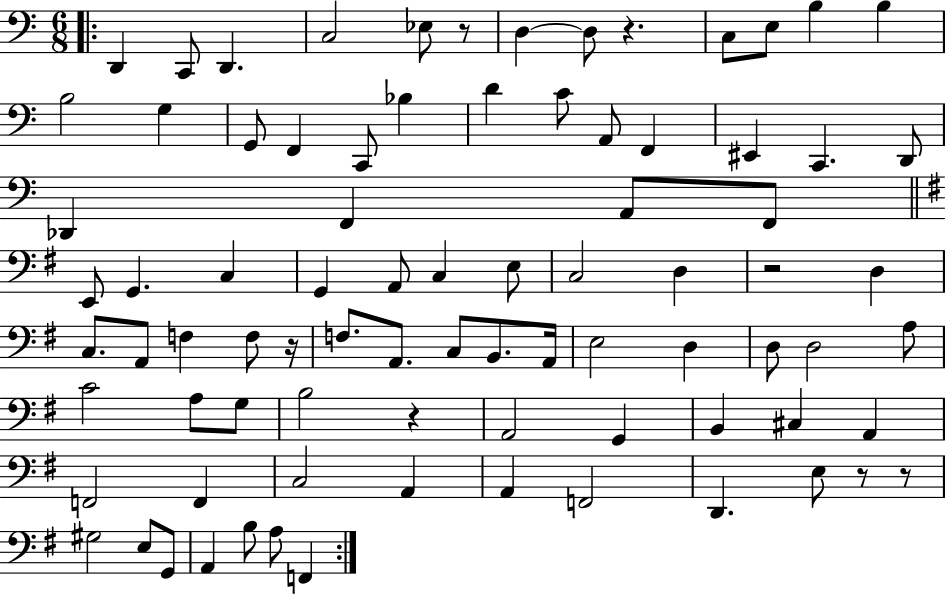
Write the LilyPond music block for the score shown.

{
  \clef bass
  \numericTimeSignature
  \time 6/8
  \key c \major
  \repeat volta 2 { \bar ".|:" d,4 c,8 d,4. | c2 ees8 r8 | d4~ d8 r4. | c8 e8 b4 b4 | \break b2 g4 | g,8 f,4 c,8 bes4 | d'4 c'8 a,8 f,4 | eis,4 c,4. d,8 | \break des,4 f,4 a,8 f,8 | \bar "||" \break \key g \major e,8 g,4. c4 | g,4 a,8 c4 e8 | c2 d4 | r2 d4 | \break c8. a,8 f4 f8 r16 | f8. a,8. c8 b,8. a,16 | e2 d4 | d8 d2 a8 | \break c'2 a8 g8 | b2 r4 | a,2 g,4 | b,4 cis4 a,4 | \break f,2 f,4 | c2 a,4 | a,4 f,2 | d,4. e8 r8 r8 | \break gis2 e8 g,8 | a,4 b8 a8 f,4 | }
}